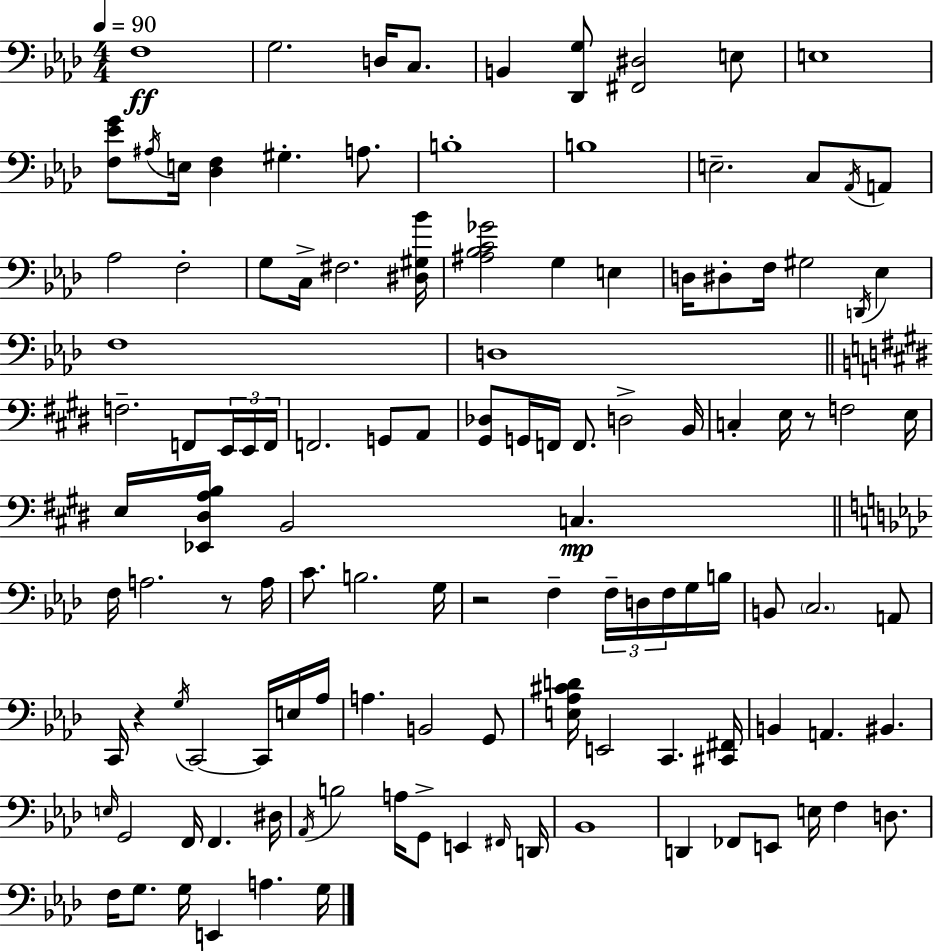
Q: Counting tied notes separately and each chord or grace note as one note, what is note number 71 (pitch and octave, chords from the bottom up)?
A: G3